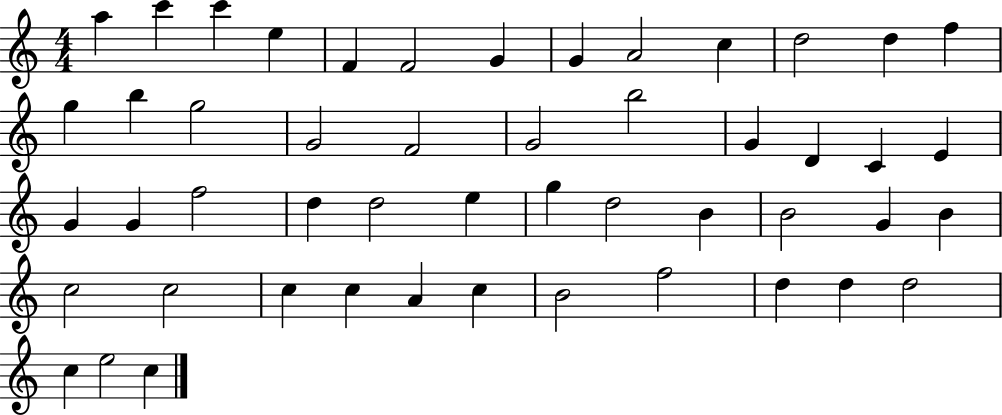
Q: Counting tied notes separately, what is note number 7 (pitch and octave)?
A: G4